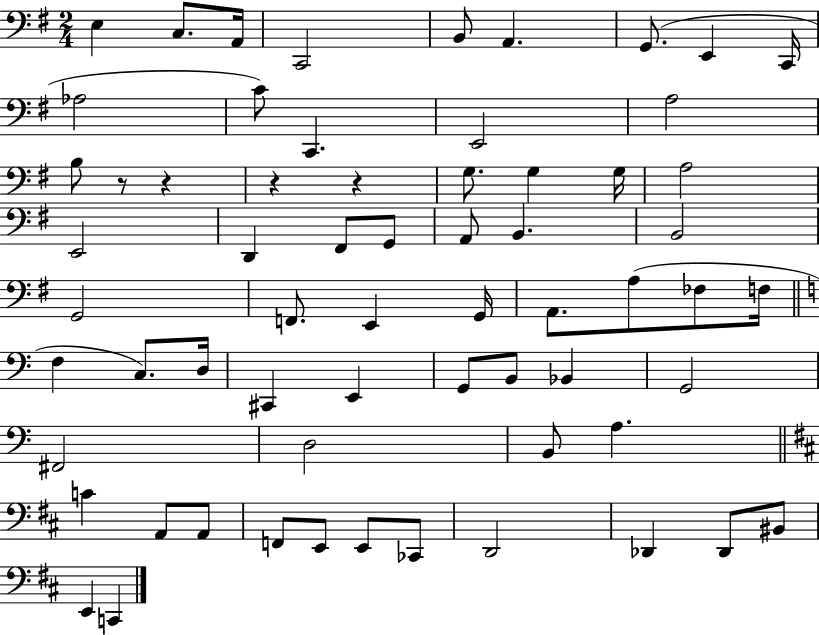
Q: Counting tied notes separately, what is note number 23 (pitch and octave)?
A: G2